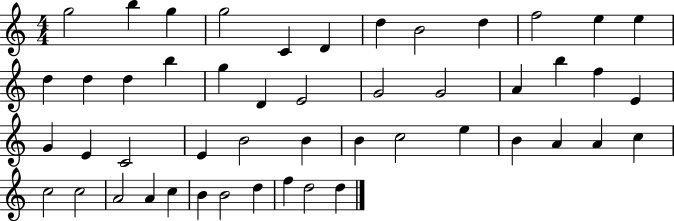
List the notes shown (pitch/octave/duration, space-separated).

G5/h B5/q G5/q G5/h C4/q D4/q D5/q B4/h D5/q F5/h E5/q E5/q D5/q D5/q D5/q B5/q G5/q D4/q E4/h G4/h G4/h A4/q B5/q F5/q E4/q G4/q E4/q C4/h E4/q B4/h B4/q B4/q C5/h E5/q B4/q A4/q A4/q C5/q C5/h C5/h A4/h A4/q C5/q B4/q B4/h D5/q F5/q D5/h D5/q